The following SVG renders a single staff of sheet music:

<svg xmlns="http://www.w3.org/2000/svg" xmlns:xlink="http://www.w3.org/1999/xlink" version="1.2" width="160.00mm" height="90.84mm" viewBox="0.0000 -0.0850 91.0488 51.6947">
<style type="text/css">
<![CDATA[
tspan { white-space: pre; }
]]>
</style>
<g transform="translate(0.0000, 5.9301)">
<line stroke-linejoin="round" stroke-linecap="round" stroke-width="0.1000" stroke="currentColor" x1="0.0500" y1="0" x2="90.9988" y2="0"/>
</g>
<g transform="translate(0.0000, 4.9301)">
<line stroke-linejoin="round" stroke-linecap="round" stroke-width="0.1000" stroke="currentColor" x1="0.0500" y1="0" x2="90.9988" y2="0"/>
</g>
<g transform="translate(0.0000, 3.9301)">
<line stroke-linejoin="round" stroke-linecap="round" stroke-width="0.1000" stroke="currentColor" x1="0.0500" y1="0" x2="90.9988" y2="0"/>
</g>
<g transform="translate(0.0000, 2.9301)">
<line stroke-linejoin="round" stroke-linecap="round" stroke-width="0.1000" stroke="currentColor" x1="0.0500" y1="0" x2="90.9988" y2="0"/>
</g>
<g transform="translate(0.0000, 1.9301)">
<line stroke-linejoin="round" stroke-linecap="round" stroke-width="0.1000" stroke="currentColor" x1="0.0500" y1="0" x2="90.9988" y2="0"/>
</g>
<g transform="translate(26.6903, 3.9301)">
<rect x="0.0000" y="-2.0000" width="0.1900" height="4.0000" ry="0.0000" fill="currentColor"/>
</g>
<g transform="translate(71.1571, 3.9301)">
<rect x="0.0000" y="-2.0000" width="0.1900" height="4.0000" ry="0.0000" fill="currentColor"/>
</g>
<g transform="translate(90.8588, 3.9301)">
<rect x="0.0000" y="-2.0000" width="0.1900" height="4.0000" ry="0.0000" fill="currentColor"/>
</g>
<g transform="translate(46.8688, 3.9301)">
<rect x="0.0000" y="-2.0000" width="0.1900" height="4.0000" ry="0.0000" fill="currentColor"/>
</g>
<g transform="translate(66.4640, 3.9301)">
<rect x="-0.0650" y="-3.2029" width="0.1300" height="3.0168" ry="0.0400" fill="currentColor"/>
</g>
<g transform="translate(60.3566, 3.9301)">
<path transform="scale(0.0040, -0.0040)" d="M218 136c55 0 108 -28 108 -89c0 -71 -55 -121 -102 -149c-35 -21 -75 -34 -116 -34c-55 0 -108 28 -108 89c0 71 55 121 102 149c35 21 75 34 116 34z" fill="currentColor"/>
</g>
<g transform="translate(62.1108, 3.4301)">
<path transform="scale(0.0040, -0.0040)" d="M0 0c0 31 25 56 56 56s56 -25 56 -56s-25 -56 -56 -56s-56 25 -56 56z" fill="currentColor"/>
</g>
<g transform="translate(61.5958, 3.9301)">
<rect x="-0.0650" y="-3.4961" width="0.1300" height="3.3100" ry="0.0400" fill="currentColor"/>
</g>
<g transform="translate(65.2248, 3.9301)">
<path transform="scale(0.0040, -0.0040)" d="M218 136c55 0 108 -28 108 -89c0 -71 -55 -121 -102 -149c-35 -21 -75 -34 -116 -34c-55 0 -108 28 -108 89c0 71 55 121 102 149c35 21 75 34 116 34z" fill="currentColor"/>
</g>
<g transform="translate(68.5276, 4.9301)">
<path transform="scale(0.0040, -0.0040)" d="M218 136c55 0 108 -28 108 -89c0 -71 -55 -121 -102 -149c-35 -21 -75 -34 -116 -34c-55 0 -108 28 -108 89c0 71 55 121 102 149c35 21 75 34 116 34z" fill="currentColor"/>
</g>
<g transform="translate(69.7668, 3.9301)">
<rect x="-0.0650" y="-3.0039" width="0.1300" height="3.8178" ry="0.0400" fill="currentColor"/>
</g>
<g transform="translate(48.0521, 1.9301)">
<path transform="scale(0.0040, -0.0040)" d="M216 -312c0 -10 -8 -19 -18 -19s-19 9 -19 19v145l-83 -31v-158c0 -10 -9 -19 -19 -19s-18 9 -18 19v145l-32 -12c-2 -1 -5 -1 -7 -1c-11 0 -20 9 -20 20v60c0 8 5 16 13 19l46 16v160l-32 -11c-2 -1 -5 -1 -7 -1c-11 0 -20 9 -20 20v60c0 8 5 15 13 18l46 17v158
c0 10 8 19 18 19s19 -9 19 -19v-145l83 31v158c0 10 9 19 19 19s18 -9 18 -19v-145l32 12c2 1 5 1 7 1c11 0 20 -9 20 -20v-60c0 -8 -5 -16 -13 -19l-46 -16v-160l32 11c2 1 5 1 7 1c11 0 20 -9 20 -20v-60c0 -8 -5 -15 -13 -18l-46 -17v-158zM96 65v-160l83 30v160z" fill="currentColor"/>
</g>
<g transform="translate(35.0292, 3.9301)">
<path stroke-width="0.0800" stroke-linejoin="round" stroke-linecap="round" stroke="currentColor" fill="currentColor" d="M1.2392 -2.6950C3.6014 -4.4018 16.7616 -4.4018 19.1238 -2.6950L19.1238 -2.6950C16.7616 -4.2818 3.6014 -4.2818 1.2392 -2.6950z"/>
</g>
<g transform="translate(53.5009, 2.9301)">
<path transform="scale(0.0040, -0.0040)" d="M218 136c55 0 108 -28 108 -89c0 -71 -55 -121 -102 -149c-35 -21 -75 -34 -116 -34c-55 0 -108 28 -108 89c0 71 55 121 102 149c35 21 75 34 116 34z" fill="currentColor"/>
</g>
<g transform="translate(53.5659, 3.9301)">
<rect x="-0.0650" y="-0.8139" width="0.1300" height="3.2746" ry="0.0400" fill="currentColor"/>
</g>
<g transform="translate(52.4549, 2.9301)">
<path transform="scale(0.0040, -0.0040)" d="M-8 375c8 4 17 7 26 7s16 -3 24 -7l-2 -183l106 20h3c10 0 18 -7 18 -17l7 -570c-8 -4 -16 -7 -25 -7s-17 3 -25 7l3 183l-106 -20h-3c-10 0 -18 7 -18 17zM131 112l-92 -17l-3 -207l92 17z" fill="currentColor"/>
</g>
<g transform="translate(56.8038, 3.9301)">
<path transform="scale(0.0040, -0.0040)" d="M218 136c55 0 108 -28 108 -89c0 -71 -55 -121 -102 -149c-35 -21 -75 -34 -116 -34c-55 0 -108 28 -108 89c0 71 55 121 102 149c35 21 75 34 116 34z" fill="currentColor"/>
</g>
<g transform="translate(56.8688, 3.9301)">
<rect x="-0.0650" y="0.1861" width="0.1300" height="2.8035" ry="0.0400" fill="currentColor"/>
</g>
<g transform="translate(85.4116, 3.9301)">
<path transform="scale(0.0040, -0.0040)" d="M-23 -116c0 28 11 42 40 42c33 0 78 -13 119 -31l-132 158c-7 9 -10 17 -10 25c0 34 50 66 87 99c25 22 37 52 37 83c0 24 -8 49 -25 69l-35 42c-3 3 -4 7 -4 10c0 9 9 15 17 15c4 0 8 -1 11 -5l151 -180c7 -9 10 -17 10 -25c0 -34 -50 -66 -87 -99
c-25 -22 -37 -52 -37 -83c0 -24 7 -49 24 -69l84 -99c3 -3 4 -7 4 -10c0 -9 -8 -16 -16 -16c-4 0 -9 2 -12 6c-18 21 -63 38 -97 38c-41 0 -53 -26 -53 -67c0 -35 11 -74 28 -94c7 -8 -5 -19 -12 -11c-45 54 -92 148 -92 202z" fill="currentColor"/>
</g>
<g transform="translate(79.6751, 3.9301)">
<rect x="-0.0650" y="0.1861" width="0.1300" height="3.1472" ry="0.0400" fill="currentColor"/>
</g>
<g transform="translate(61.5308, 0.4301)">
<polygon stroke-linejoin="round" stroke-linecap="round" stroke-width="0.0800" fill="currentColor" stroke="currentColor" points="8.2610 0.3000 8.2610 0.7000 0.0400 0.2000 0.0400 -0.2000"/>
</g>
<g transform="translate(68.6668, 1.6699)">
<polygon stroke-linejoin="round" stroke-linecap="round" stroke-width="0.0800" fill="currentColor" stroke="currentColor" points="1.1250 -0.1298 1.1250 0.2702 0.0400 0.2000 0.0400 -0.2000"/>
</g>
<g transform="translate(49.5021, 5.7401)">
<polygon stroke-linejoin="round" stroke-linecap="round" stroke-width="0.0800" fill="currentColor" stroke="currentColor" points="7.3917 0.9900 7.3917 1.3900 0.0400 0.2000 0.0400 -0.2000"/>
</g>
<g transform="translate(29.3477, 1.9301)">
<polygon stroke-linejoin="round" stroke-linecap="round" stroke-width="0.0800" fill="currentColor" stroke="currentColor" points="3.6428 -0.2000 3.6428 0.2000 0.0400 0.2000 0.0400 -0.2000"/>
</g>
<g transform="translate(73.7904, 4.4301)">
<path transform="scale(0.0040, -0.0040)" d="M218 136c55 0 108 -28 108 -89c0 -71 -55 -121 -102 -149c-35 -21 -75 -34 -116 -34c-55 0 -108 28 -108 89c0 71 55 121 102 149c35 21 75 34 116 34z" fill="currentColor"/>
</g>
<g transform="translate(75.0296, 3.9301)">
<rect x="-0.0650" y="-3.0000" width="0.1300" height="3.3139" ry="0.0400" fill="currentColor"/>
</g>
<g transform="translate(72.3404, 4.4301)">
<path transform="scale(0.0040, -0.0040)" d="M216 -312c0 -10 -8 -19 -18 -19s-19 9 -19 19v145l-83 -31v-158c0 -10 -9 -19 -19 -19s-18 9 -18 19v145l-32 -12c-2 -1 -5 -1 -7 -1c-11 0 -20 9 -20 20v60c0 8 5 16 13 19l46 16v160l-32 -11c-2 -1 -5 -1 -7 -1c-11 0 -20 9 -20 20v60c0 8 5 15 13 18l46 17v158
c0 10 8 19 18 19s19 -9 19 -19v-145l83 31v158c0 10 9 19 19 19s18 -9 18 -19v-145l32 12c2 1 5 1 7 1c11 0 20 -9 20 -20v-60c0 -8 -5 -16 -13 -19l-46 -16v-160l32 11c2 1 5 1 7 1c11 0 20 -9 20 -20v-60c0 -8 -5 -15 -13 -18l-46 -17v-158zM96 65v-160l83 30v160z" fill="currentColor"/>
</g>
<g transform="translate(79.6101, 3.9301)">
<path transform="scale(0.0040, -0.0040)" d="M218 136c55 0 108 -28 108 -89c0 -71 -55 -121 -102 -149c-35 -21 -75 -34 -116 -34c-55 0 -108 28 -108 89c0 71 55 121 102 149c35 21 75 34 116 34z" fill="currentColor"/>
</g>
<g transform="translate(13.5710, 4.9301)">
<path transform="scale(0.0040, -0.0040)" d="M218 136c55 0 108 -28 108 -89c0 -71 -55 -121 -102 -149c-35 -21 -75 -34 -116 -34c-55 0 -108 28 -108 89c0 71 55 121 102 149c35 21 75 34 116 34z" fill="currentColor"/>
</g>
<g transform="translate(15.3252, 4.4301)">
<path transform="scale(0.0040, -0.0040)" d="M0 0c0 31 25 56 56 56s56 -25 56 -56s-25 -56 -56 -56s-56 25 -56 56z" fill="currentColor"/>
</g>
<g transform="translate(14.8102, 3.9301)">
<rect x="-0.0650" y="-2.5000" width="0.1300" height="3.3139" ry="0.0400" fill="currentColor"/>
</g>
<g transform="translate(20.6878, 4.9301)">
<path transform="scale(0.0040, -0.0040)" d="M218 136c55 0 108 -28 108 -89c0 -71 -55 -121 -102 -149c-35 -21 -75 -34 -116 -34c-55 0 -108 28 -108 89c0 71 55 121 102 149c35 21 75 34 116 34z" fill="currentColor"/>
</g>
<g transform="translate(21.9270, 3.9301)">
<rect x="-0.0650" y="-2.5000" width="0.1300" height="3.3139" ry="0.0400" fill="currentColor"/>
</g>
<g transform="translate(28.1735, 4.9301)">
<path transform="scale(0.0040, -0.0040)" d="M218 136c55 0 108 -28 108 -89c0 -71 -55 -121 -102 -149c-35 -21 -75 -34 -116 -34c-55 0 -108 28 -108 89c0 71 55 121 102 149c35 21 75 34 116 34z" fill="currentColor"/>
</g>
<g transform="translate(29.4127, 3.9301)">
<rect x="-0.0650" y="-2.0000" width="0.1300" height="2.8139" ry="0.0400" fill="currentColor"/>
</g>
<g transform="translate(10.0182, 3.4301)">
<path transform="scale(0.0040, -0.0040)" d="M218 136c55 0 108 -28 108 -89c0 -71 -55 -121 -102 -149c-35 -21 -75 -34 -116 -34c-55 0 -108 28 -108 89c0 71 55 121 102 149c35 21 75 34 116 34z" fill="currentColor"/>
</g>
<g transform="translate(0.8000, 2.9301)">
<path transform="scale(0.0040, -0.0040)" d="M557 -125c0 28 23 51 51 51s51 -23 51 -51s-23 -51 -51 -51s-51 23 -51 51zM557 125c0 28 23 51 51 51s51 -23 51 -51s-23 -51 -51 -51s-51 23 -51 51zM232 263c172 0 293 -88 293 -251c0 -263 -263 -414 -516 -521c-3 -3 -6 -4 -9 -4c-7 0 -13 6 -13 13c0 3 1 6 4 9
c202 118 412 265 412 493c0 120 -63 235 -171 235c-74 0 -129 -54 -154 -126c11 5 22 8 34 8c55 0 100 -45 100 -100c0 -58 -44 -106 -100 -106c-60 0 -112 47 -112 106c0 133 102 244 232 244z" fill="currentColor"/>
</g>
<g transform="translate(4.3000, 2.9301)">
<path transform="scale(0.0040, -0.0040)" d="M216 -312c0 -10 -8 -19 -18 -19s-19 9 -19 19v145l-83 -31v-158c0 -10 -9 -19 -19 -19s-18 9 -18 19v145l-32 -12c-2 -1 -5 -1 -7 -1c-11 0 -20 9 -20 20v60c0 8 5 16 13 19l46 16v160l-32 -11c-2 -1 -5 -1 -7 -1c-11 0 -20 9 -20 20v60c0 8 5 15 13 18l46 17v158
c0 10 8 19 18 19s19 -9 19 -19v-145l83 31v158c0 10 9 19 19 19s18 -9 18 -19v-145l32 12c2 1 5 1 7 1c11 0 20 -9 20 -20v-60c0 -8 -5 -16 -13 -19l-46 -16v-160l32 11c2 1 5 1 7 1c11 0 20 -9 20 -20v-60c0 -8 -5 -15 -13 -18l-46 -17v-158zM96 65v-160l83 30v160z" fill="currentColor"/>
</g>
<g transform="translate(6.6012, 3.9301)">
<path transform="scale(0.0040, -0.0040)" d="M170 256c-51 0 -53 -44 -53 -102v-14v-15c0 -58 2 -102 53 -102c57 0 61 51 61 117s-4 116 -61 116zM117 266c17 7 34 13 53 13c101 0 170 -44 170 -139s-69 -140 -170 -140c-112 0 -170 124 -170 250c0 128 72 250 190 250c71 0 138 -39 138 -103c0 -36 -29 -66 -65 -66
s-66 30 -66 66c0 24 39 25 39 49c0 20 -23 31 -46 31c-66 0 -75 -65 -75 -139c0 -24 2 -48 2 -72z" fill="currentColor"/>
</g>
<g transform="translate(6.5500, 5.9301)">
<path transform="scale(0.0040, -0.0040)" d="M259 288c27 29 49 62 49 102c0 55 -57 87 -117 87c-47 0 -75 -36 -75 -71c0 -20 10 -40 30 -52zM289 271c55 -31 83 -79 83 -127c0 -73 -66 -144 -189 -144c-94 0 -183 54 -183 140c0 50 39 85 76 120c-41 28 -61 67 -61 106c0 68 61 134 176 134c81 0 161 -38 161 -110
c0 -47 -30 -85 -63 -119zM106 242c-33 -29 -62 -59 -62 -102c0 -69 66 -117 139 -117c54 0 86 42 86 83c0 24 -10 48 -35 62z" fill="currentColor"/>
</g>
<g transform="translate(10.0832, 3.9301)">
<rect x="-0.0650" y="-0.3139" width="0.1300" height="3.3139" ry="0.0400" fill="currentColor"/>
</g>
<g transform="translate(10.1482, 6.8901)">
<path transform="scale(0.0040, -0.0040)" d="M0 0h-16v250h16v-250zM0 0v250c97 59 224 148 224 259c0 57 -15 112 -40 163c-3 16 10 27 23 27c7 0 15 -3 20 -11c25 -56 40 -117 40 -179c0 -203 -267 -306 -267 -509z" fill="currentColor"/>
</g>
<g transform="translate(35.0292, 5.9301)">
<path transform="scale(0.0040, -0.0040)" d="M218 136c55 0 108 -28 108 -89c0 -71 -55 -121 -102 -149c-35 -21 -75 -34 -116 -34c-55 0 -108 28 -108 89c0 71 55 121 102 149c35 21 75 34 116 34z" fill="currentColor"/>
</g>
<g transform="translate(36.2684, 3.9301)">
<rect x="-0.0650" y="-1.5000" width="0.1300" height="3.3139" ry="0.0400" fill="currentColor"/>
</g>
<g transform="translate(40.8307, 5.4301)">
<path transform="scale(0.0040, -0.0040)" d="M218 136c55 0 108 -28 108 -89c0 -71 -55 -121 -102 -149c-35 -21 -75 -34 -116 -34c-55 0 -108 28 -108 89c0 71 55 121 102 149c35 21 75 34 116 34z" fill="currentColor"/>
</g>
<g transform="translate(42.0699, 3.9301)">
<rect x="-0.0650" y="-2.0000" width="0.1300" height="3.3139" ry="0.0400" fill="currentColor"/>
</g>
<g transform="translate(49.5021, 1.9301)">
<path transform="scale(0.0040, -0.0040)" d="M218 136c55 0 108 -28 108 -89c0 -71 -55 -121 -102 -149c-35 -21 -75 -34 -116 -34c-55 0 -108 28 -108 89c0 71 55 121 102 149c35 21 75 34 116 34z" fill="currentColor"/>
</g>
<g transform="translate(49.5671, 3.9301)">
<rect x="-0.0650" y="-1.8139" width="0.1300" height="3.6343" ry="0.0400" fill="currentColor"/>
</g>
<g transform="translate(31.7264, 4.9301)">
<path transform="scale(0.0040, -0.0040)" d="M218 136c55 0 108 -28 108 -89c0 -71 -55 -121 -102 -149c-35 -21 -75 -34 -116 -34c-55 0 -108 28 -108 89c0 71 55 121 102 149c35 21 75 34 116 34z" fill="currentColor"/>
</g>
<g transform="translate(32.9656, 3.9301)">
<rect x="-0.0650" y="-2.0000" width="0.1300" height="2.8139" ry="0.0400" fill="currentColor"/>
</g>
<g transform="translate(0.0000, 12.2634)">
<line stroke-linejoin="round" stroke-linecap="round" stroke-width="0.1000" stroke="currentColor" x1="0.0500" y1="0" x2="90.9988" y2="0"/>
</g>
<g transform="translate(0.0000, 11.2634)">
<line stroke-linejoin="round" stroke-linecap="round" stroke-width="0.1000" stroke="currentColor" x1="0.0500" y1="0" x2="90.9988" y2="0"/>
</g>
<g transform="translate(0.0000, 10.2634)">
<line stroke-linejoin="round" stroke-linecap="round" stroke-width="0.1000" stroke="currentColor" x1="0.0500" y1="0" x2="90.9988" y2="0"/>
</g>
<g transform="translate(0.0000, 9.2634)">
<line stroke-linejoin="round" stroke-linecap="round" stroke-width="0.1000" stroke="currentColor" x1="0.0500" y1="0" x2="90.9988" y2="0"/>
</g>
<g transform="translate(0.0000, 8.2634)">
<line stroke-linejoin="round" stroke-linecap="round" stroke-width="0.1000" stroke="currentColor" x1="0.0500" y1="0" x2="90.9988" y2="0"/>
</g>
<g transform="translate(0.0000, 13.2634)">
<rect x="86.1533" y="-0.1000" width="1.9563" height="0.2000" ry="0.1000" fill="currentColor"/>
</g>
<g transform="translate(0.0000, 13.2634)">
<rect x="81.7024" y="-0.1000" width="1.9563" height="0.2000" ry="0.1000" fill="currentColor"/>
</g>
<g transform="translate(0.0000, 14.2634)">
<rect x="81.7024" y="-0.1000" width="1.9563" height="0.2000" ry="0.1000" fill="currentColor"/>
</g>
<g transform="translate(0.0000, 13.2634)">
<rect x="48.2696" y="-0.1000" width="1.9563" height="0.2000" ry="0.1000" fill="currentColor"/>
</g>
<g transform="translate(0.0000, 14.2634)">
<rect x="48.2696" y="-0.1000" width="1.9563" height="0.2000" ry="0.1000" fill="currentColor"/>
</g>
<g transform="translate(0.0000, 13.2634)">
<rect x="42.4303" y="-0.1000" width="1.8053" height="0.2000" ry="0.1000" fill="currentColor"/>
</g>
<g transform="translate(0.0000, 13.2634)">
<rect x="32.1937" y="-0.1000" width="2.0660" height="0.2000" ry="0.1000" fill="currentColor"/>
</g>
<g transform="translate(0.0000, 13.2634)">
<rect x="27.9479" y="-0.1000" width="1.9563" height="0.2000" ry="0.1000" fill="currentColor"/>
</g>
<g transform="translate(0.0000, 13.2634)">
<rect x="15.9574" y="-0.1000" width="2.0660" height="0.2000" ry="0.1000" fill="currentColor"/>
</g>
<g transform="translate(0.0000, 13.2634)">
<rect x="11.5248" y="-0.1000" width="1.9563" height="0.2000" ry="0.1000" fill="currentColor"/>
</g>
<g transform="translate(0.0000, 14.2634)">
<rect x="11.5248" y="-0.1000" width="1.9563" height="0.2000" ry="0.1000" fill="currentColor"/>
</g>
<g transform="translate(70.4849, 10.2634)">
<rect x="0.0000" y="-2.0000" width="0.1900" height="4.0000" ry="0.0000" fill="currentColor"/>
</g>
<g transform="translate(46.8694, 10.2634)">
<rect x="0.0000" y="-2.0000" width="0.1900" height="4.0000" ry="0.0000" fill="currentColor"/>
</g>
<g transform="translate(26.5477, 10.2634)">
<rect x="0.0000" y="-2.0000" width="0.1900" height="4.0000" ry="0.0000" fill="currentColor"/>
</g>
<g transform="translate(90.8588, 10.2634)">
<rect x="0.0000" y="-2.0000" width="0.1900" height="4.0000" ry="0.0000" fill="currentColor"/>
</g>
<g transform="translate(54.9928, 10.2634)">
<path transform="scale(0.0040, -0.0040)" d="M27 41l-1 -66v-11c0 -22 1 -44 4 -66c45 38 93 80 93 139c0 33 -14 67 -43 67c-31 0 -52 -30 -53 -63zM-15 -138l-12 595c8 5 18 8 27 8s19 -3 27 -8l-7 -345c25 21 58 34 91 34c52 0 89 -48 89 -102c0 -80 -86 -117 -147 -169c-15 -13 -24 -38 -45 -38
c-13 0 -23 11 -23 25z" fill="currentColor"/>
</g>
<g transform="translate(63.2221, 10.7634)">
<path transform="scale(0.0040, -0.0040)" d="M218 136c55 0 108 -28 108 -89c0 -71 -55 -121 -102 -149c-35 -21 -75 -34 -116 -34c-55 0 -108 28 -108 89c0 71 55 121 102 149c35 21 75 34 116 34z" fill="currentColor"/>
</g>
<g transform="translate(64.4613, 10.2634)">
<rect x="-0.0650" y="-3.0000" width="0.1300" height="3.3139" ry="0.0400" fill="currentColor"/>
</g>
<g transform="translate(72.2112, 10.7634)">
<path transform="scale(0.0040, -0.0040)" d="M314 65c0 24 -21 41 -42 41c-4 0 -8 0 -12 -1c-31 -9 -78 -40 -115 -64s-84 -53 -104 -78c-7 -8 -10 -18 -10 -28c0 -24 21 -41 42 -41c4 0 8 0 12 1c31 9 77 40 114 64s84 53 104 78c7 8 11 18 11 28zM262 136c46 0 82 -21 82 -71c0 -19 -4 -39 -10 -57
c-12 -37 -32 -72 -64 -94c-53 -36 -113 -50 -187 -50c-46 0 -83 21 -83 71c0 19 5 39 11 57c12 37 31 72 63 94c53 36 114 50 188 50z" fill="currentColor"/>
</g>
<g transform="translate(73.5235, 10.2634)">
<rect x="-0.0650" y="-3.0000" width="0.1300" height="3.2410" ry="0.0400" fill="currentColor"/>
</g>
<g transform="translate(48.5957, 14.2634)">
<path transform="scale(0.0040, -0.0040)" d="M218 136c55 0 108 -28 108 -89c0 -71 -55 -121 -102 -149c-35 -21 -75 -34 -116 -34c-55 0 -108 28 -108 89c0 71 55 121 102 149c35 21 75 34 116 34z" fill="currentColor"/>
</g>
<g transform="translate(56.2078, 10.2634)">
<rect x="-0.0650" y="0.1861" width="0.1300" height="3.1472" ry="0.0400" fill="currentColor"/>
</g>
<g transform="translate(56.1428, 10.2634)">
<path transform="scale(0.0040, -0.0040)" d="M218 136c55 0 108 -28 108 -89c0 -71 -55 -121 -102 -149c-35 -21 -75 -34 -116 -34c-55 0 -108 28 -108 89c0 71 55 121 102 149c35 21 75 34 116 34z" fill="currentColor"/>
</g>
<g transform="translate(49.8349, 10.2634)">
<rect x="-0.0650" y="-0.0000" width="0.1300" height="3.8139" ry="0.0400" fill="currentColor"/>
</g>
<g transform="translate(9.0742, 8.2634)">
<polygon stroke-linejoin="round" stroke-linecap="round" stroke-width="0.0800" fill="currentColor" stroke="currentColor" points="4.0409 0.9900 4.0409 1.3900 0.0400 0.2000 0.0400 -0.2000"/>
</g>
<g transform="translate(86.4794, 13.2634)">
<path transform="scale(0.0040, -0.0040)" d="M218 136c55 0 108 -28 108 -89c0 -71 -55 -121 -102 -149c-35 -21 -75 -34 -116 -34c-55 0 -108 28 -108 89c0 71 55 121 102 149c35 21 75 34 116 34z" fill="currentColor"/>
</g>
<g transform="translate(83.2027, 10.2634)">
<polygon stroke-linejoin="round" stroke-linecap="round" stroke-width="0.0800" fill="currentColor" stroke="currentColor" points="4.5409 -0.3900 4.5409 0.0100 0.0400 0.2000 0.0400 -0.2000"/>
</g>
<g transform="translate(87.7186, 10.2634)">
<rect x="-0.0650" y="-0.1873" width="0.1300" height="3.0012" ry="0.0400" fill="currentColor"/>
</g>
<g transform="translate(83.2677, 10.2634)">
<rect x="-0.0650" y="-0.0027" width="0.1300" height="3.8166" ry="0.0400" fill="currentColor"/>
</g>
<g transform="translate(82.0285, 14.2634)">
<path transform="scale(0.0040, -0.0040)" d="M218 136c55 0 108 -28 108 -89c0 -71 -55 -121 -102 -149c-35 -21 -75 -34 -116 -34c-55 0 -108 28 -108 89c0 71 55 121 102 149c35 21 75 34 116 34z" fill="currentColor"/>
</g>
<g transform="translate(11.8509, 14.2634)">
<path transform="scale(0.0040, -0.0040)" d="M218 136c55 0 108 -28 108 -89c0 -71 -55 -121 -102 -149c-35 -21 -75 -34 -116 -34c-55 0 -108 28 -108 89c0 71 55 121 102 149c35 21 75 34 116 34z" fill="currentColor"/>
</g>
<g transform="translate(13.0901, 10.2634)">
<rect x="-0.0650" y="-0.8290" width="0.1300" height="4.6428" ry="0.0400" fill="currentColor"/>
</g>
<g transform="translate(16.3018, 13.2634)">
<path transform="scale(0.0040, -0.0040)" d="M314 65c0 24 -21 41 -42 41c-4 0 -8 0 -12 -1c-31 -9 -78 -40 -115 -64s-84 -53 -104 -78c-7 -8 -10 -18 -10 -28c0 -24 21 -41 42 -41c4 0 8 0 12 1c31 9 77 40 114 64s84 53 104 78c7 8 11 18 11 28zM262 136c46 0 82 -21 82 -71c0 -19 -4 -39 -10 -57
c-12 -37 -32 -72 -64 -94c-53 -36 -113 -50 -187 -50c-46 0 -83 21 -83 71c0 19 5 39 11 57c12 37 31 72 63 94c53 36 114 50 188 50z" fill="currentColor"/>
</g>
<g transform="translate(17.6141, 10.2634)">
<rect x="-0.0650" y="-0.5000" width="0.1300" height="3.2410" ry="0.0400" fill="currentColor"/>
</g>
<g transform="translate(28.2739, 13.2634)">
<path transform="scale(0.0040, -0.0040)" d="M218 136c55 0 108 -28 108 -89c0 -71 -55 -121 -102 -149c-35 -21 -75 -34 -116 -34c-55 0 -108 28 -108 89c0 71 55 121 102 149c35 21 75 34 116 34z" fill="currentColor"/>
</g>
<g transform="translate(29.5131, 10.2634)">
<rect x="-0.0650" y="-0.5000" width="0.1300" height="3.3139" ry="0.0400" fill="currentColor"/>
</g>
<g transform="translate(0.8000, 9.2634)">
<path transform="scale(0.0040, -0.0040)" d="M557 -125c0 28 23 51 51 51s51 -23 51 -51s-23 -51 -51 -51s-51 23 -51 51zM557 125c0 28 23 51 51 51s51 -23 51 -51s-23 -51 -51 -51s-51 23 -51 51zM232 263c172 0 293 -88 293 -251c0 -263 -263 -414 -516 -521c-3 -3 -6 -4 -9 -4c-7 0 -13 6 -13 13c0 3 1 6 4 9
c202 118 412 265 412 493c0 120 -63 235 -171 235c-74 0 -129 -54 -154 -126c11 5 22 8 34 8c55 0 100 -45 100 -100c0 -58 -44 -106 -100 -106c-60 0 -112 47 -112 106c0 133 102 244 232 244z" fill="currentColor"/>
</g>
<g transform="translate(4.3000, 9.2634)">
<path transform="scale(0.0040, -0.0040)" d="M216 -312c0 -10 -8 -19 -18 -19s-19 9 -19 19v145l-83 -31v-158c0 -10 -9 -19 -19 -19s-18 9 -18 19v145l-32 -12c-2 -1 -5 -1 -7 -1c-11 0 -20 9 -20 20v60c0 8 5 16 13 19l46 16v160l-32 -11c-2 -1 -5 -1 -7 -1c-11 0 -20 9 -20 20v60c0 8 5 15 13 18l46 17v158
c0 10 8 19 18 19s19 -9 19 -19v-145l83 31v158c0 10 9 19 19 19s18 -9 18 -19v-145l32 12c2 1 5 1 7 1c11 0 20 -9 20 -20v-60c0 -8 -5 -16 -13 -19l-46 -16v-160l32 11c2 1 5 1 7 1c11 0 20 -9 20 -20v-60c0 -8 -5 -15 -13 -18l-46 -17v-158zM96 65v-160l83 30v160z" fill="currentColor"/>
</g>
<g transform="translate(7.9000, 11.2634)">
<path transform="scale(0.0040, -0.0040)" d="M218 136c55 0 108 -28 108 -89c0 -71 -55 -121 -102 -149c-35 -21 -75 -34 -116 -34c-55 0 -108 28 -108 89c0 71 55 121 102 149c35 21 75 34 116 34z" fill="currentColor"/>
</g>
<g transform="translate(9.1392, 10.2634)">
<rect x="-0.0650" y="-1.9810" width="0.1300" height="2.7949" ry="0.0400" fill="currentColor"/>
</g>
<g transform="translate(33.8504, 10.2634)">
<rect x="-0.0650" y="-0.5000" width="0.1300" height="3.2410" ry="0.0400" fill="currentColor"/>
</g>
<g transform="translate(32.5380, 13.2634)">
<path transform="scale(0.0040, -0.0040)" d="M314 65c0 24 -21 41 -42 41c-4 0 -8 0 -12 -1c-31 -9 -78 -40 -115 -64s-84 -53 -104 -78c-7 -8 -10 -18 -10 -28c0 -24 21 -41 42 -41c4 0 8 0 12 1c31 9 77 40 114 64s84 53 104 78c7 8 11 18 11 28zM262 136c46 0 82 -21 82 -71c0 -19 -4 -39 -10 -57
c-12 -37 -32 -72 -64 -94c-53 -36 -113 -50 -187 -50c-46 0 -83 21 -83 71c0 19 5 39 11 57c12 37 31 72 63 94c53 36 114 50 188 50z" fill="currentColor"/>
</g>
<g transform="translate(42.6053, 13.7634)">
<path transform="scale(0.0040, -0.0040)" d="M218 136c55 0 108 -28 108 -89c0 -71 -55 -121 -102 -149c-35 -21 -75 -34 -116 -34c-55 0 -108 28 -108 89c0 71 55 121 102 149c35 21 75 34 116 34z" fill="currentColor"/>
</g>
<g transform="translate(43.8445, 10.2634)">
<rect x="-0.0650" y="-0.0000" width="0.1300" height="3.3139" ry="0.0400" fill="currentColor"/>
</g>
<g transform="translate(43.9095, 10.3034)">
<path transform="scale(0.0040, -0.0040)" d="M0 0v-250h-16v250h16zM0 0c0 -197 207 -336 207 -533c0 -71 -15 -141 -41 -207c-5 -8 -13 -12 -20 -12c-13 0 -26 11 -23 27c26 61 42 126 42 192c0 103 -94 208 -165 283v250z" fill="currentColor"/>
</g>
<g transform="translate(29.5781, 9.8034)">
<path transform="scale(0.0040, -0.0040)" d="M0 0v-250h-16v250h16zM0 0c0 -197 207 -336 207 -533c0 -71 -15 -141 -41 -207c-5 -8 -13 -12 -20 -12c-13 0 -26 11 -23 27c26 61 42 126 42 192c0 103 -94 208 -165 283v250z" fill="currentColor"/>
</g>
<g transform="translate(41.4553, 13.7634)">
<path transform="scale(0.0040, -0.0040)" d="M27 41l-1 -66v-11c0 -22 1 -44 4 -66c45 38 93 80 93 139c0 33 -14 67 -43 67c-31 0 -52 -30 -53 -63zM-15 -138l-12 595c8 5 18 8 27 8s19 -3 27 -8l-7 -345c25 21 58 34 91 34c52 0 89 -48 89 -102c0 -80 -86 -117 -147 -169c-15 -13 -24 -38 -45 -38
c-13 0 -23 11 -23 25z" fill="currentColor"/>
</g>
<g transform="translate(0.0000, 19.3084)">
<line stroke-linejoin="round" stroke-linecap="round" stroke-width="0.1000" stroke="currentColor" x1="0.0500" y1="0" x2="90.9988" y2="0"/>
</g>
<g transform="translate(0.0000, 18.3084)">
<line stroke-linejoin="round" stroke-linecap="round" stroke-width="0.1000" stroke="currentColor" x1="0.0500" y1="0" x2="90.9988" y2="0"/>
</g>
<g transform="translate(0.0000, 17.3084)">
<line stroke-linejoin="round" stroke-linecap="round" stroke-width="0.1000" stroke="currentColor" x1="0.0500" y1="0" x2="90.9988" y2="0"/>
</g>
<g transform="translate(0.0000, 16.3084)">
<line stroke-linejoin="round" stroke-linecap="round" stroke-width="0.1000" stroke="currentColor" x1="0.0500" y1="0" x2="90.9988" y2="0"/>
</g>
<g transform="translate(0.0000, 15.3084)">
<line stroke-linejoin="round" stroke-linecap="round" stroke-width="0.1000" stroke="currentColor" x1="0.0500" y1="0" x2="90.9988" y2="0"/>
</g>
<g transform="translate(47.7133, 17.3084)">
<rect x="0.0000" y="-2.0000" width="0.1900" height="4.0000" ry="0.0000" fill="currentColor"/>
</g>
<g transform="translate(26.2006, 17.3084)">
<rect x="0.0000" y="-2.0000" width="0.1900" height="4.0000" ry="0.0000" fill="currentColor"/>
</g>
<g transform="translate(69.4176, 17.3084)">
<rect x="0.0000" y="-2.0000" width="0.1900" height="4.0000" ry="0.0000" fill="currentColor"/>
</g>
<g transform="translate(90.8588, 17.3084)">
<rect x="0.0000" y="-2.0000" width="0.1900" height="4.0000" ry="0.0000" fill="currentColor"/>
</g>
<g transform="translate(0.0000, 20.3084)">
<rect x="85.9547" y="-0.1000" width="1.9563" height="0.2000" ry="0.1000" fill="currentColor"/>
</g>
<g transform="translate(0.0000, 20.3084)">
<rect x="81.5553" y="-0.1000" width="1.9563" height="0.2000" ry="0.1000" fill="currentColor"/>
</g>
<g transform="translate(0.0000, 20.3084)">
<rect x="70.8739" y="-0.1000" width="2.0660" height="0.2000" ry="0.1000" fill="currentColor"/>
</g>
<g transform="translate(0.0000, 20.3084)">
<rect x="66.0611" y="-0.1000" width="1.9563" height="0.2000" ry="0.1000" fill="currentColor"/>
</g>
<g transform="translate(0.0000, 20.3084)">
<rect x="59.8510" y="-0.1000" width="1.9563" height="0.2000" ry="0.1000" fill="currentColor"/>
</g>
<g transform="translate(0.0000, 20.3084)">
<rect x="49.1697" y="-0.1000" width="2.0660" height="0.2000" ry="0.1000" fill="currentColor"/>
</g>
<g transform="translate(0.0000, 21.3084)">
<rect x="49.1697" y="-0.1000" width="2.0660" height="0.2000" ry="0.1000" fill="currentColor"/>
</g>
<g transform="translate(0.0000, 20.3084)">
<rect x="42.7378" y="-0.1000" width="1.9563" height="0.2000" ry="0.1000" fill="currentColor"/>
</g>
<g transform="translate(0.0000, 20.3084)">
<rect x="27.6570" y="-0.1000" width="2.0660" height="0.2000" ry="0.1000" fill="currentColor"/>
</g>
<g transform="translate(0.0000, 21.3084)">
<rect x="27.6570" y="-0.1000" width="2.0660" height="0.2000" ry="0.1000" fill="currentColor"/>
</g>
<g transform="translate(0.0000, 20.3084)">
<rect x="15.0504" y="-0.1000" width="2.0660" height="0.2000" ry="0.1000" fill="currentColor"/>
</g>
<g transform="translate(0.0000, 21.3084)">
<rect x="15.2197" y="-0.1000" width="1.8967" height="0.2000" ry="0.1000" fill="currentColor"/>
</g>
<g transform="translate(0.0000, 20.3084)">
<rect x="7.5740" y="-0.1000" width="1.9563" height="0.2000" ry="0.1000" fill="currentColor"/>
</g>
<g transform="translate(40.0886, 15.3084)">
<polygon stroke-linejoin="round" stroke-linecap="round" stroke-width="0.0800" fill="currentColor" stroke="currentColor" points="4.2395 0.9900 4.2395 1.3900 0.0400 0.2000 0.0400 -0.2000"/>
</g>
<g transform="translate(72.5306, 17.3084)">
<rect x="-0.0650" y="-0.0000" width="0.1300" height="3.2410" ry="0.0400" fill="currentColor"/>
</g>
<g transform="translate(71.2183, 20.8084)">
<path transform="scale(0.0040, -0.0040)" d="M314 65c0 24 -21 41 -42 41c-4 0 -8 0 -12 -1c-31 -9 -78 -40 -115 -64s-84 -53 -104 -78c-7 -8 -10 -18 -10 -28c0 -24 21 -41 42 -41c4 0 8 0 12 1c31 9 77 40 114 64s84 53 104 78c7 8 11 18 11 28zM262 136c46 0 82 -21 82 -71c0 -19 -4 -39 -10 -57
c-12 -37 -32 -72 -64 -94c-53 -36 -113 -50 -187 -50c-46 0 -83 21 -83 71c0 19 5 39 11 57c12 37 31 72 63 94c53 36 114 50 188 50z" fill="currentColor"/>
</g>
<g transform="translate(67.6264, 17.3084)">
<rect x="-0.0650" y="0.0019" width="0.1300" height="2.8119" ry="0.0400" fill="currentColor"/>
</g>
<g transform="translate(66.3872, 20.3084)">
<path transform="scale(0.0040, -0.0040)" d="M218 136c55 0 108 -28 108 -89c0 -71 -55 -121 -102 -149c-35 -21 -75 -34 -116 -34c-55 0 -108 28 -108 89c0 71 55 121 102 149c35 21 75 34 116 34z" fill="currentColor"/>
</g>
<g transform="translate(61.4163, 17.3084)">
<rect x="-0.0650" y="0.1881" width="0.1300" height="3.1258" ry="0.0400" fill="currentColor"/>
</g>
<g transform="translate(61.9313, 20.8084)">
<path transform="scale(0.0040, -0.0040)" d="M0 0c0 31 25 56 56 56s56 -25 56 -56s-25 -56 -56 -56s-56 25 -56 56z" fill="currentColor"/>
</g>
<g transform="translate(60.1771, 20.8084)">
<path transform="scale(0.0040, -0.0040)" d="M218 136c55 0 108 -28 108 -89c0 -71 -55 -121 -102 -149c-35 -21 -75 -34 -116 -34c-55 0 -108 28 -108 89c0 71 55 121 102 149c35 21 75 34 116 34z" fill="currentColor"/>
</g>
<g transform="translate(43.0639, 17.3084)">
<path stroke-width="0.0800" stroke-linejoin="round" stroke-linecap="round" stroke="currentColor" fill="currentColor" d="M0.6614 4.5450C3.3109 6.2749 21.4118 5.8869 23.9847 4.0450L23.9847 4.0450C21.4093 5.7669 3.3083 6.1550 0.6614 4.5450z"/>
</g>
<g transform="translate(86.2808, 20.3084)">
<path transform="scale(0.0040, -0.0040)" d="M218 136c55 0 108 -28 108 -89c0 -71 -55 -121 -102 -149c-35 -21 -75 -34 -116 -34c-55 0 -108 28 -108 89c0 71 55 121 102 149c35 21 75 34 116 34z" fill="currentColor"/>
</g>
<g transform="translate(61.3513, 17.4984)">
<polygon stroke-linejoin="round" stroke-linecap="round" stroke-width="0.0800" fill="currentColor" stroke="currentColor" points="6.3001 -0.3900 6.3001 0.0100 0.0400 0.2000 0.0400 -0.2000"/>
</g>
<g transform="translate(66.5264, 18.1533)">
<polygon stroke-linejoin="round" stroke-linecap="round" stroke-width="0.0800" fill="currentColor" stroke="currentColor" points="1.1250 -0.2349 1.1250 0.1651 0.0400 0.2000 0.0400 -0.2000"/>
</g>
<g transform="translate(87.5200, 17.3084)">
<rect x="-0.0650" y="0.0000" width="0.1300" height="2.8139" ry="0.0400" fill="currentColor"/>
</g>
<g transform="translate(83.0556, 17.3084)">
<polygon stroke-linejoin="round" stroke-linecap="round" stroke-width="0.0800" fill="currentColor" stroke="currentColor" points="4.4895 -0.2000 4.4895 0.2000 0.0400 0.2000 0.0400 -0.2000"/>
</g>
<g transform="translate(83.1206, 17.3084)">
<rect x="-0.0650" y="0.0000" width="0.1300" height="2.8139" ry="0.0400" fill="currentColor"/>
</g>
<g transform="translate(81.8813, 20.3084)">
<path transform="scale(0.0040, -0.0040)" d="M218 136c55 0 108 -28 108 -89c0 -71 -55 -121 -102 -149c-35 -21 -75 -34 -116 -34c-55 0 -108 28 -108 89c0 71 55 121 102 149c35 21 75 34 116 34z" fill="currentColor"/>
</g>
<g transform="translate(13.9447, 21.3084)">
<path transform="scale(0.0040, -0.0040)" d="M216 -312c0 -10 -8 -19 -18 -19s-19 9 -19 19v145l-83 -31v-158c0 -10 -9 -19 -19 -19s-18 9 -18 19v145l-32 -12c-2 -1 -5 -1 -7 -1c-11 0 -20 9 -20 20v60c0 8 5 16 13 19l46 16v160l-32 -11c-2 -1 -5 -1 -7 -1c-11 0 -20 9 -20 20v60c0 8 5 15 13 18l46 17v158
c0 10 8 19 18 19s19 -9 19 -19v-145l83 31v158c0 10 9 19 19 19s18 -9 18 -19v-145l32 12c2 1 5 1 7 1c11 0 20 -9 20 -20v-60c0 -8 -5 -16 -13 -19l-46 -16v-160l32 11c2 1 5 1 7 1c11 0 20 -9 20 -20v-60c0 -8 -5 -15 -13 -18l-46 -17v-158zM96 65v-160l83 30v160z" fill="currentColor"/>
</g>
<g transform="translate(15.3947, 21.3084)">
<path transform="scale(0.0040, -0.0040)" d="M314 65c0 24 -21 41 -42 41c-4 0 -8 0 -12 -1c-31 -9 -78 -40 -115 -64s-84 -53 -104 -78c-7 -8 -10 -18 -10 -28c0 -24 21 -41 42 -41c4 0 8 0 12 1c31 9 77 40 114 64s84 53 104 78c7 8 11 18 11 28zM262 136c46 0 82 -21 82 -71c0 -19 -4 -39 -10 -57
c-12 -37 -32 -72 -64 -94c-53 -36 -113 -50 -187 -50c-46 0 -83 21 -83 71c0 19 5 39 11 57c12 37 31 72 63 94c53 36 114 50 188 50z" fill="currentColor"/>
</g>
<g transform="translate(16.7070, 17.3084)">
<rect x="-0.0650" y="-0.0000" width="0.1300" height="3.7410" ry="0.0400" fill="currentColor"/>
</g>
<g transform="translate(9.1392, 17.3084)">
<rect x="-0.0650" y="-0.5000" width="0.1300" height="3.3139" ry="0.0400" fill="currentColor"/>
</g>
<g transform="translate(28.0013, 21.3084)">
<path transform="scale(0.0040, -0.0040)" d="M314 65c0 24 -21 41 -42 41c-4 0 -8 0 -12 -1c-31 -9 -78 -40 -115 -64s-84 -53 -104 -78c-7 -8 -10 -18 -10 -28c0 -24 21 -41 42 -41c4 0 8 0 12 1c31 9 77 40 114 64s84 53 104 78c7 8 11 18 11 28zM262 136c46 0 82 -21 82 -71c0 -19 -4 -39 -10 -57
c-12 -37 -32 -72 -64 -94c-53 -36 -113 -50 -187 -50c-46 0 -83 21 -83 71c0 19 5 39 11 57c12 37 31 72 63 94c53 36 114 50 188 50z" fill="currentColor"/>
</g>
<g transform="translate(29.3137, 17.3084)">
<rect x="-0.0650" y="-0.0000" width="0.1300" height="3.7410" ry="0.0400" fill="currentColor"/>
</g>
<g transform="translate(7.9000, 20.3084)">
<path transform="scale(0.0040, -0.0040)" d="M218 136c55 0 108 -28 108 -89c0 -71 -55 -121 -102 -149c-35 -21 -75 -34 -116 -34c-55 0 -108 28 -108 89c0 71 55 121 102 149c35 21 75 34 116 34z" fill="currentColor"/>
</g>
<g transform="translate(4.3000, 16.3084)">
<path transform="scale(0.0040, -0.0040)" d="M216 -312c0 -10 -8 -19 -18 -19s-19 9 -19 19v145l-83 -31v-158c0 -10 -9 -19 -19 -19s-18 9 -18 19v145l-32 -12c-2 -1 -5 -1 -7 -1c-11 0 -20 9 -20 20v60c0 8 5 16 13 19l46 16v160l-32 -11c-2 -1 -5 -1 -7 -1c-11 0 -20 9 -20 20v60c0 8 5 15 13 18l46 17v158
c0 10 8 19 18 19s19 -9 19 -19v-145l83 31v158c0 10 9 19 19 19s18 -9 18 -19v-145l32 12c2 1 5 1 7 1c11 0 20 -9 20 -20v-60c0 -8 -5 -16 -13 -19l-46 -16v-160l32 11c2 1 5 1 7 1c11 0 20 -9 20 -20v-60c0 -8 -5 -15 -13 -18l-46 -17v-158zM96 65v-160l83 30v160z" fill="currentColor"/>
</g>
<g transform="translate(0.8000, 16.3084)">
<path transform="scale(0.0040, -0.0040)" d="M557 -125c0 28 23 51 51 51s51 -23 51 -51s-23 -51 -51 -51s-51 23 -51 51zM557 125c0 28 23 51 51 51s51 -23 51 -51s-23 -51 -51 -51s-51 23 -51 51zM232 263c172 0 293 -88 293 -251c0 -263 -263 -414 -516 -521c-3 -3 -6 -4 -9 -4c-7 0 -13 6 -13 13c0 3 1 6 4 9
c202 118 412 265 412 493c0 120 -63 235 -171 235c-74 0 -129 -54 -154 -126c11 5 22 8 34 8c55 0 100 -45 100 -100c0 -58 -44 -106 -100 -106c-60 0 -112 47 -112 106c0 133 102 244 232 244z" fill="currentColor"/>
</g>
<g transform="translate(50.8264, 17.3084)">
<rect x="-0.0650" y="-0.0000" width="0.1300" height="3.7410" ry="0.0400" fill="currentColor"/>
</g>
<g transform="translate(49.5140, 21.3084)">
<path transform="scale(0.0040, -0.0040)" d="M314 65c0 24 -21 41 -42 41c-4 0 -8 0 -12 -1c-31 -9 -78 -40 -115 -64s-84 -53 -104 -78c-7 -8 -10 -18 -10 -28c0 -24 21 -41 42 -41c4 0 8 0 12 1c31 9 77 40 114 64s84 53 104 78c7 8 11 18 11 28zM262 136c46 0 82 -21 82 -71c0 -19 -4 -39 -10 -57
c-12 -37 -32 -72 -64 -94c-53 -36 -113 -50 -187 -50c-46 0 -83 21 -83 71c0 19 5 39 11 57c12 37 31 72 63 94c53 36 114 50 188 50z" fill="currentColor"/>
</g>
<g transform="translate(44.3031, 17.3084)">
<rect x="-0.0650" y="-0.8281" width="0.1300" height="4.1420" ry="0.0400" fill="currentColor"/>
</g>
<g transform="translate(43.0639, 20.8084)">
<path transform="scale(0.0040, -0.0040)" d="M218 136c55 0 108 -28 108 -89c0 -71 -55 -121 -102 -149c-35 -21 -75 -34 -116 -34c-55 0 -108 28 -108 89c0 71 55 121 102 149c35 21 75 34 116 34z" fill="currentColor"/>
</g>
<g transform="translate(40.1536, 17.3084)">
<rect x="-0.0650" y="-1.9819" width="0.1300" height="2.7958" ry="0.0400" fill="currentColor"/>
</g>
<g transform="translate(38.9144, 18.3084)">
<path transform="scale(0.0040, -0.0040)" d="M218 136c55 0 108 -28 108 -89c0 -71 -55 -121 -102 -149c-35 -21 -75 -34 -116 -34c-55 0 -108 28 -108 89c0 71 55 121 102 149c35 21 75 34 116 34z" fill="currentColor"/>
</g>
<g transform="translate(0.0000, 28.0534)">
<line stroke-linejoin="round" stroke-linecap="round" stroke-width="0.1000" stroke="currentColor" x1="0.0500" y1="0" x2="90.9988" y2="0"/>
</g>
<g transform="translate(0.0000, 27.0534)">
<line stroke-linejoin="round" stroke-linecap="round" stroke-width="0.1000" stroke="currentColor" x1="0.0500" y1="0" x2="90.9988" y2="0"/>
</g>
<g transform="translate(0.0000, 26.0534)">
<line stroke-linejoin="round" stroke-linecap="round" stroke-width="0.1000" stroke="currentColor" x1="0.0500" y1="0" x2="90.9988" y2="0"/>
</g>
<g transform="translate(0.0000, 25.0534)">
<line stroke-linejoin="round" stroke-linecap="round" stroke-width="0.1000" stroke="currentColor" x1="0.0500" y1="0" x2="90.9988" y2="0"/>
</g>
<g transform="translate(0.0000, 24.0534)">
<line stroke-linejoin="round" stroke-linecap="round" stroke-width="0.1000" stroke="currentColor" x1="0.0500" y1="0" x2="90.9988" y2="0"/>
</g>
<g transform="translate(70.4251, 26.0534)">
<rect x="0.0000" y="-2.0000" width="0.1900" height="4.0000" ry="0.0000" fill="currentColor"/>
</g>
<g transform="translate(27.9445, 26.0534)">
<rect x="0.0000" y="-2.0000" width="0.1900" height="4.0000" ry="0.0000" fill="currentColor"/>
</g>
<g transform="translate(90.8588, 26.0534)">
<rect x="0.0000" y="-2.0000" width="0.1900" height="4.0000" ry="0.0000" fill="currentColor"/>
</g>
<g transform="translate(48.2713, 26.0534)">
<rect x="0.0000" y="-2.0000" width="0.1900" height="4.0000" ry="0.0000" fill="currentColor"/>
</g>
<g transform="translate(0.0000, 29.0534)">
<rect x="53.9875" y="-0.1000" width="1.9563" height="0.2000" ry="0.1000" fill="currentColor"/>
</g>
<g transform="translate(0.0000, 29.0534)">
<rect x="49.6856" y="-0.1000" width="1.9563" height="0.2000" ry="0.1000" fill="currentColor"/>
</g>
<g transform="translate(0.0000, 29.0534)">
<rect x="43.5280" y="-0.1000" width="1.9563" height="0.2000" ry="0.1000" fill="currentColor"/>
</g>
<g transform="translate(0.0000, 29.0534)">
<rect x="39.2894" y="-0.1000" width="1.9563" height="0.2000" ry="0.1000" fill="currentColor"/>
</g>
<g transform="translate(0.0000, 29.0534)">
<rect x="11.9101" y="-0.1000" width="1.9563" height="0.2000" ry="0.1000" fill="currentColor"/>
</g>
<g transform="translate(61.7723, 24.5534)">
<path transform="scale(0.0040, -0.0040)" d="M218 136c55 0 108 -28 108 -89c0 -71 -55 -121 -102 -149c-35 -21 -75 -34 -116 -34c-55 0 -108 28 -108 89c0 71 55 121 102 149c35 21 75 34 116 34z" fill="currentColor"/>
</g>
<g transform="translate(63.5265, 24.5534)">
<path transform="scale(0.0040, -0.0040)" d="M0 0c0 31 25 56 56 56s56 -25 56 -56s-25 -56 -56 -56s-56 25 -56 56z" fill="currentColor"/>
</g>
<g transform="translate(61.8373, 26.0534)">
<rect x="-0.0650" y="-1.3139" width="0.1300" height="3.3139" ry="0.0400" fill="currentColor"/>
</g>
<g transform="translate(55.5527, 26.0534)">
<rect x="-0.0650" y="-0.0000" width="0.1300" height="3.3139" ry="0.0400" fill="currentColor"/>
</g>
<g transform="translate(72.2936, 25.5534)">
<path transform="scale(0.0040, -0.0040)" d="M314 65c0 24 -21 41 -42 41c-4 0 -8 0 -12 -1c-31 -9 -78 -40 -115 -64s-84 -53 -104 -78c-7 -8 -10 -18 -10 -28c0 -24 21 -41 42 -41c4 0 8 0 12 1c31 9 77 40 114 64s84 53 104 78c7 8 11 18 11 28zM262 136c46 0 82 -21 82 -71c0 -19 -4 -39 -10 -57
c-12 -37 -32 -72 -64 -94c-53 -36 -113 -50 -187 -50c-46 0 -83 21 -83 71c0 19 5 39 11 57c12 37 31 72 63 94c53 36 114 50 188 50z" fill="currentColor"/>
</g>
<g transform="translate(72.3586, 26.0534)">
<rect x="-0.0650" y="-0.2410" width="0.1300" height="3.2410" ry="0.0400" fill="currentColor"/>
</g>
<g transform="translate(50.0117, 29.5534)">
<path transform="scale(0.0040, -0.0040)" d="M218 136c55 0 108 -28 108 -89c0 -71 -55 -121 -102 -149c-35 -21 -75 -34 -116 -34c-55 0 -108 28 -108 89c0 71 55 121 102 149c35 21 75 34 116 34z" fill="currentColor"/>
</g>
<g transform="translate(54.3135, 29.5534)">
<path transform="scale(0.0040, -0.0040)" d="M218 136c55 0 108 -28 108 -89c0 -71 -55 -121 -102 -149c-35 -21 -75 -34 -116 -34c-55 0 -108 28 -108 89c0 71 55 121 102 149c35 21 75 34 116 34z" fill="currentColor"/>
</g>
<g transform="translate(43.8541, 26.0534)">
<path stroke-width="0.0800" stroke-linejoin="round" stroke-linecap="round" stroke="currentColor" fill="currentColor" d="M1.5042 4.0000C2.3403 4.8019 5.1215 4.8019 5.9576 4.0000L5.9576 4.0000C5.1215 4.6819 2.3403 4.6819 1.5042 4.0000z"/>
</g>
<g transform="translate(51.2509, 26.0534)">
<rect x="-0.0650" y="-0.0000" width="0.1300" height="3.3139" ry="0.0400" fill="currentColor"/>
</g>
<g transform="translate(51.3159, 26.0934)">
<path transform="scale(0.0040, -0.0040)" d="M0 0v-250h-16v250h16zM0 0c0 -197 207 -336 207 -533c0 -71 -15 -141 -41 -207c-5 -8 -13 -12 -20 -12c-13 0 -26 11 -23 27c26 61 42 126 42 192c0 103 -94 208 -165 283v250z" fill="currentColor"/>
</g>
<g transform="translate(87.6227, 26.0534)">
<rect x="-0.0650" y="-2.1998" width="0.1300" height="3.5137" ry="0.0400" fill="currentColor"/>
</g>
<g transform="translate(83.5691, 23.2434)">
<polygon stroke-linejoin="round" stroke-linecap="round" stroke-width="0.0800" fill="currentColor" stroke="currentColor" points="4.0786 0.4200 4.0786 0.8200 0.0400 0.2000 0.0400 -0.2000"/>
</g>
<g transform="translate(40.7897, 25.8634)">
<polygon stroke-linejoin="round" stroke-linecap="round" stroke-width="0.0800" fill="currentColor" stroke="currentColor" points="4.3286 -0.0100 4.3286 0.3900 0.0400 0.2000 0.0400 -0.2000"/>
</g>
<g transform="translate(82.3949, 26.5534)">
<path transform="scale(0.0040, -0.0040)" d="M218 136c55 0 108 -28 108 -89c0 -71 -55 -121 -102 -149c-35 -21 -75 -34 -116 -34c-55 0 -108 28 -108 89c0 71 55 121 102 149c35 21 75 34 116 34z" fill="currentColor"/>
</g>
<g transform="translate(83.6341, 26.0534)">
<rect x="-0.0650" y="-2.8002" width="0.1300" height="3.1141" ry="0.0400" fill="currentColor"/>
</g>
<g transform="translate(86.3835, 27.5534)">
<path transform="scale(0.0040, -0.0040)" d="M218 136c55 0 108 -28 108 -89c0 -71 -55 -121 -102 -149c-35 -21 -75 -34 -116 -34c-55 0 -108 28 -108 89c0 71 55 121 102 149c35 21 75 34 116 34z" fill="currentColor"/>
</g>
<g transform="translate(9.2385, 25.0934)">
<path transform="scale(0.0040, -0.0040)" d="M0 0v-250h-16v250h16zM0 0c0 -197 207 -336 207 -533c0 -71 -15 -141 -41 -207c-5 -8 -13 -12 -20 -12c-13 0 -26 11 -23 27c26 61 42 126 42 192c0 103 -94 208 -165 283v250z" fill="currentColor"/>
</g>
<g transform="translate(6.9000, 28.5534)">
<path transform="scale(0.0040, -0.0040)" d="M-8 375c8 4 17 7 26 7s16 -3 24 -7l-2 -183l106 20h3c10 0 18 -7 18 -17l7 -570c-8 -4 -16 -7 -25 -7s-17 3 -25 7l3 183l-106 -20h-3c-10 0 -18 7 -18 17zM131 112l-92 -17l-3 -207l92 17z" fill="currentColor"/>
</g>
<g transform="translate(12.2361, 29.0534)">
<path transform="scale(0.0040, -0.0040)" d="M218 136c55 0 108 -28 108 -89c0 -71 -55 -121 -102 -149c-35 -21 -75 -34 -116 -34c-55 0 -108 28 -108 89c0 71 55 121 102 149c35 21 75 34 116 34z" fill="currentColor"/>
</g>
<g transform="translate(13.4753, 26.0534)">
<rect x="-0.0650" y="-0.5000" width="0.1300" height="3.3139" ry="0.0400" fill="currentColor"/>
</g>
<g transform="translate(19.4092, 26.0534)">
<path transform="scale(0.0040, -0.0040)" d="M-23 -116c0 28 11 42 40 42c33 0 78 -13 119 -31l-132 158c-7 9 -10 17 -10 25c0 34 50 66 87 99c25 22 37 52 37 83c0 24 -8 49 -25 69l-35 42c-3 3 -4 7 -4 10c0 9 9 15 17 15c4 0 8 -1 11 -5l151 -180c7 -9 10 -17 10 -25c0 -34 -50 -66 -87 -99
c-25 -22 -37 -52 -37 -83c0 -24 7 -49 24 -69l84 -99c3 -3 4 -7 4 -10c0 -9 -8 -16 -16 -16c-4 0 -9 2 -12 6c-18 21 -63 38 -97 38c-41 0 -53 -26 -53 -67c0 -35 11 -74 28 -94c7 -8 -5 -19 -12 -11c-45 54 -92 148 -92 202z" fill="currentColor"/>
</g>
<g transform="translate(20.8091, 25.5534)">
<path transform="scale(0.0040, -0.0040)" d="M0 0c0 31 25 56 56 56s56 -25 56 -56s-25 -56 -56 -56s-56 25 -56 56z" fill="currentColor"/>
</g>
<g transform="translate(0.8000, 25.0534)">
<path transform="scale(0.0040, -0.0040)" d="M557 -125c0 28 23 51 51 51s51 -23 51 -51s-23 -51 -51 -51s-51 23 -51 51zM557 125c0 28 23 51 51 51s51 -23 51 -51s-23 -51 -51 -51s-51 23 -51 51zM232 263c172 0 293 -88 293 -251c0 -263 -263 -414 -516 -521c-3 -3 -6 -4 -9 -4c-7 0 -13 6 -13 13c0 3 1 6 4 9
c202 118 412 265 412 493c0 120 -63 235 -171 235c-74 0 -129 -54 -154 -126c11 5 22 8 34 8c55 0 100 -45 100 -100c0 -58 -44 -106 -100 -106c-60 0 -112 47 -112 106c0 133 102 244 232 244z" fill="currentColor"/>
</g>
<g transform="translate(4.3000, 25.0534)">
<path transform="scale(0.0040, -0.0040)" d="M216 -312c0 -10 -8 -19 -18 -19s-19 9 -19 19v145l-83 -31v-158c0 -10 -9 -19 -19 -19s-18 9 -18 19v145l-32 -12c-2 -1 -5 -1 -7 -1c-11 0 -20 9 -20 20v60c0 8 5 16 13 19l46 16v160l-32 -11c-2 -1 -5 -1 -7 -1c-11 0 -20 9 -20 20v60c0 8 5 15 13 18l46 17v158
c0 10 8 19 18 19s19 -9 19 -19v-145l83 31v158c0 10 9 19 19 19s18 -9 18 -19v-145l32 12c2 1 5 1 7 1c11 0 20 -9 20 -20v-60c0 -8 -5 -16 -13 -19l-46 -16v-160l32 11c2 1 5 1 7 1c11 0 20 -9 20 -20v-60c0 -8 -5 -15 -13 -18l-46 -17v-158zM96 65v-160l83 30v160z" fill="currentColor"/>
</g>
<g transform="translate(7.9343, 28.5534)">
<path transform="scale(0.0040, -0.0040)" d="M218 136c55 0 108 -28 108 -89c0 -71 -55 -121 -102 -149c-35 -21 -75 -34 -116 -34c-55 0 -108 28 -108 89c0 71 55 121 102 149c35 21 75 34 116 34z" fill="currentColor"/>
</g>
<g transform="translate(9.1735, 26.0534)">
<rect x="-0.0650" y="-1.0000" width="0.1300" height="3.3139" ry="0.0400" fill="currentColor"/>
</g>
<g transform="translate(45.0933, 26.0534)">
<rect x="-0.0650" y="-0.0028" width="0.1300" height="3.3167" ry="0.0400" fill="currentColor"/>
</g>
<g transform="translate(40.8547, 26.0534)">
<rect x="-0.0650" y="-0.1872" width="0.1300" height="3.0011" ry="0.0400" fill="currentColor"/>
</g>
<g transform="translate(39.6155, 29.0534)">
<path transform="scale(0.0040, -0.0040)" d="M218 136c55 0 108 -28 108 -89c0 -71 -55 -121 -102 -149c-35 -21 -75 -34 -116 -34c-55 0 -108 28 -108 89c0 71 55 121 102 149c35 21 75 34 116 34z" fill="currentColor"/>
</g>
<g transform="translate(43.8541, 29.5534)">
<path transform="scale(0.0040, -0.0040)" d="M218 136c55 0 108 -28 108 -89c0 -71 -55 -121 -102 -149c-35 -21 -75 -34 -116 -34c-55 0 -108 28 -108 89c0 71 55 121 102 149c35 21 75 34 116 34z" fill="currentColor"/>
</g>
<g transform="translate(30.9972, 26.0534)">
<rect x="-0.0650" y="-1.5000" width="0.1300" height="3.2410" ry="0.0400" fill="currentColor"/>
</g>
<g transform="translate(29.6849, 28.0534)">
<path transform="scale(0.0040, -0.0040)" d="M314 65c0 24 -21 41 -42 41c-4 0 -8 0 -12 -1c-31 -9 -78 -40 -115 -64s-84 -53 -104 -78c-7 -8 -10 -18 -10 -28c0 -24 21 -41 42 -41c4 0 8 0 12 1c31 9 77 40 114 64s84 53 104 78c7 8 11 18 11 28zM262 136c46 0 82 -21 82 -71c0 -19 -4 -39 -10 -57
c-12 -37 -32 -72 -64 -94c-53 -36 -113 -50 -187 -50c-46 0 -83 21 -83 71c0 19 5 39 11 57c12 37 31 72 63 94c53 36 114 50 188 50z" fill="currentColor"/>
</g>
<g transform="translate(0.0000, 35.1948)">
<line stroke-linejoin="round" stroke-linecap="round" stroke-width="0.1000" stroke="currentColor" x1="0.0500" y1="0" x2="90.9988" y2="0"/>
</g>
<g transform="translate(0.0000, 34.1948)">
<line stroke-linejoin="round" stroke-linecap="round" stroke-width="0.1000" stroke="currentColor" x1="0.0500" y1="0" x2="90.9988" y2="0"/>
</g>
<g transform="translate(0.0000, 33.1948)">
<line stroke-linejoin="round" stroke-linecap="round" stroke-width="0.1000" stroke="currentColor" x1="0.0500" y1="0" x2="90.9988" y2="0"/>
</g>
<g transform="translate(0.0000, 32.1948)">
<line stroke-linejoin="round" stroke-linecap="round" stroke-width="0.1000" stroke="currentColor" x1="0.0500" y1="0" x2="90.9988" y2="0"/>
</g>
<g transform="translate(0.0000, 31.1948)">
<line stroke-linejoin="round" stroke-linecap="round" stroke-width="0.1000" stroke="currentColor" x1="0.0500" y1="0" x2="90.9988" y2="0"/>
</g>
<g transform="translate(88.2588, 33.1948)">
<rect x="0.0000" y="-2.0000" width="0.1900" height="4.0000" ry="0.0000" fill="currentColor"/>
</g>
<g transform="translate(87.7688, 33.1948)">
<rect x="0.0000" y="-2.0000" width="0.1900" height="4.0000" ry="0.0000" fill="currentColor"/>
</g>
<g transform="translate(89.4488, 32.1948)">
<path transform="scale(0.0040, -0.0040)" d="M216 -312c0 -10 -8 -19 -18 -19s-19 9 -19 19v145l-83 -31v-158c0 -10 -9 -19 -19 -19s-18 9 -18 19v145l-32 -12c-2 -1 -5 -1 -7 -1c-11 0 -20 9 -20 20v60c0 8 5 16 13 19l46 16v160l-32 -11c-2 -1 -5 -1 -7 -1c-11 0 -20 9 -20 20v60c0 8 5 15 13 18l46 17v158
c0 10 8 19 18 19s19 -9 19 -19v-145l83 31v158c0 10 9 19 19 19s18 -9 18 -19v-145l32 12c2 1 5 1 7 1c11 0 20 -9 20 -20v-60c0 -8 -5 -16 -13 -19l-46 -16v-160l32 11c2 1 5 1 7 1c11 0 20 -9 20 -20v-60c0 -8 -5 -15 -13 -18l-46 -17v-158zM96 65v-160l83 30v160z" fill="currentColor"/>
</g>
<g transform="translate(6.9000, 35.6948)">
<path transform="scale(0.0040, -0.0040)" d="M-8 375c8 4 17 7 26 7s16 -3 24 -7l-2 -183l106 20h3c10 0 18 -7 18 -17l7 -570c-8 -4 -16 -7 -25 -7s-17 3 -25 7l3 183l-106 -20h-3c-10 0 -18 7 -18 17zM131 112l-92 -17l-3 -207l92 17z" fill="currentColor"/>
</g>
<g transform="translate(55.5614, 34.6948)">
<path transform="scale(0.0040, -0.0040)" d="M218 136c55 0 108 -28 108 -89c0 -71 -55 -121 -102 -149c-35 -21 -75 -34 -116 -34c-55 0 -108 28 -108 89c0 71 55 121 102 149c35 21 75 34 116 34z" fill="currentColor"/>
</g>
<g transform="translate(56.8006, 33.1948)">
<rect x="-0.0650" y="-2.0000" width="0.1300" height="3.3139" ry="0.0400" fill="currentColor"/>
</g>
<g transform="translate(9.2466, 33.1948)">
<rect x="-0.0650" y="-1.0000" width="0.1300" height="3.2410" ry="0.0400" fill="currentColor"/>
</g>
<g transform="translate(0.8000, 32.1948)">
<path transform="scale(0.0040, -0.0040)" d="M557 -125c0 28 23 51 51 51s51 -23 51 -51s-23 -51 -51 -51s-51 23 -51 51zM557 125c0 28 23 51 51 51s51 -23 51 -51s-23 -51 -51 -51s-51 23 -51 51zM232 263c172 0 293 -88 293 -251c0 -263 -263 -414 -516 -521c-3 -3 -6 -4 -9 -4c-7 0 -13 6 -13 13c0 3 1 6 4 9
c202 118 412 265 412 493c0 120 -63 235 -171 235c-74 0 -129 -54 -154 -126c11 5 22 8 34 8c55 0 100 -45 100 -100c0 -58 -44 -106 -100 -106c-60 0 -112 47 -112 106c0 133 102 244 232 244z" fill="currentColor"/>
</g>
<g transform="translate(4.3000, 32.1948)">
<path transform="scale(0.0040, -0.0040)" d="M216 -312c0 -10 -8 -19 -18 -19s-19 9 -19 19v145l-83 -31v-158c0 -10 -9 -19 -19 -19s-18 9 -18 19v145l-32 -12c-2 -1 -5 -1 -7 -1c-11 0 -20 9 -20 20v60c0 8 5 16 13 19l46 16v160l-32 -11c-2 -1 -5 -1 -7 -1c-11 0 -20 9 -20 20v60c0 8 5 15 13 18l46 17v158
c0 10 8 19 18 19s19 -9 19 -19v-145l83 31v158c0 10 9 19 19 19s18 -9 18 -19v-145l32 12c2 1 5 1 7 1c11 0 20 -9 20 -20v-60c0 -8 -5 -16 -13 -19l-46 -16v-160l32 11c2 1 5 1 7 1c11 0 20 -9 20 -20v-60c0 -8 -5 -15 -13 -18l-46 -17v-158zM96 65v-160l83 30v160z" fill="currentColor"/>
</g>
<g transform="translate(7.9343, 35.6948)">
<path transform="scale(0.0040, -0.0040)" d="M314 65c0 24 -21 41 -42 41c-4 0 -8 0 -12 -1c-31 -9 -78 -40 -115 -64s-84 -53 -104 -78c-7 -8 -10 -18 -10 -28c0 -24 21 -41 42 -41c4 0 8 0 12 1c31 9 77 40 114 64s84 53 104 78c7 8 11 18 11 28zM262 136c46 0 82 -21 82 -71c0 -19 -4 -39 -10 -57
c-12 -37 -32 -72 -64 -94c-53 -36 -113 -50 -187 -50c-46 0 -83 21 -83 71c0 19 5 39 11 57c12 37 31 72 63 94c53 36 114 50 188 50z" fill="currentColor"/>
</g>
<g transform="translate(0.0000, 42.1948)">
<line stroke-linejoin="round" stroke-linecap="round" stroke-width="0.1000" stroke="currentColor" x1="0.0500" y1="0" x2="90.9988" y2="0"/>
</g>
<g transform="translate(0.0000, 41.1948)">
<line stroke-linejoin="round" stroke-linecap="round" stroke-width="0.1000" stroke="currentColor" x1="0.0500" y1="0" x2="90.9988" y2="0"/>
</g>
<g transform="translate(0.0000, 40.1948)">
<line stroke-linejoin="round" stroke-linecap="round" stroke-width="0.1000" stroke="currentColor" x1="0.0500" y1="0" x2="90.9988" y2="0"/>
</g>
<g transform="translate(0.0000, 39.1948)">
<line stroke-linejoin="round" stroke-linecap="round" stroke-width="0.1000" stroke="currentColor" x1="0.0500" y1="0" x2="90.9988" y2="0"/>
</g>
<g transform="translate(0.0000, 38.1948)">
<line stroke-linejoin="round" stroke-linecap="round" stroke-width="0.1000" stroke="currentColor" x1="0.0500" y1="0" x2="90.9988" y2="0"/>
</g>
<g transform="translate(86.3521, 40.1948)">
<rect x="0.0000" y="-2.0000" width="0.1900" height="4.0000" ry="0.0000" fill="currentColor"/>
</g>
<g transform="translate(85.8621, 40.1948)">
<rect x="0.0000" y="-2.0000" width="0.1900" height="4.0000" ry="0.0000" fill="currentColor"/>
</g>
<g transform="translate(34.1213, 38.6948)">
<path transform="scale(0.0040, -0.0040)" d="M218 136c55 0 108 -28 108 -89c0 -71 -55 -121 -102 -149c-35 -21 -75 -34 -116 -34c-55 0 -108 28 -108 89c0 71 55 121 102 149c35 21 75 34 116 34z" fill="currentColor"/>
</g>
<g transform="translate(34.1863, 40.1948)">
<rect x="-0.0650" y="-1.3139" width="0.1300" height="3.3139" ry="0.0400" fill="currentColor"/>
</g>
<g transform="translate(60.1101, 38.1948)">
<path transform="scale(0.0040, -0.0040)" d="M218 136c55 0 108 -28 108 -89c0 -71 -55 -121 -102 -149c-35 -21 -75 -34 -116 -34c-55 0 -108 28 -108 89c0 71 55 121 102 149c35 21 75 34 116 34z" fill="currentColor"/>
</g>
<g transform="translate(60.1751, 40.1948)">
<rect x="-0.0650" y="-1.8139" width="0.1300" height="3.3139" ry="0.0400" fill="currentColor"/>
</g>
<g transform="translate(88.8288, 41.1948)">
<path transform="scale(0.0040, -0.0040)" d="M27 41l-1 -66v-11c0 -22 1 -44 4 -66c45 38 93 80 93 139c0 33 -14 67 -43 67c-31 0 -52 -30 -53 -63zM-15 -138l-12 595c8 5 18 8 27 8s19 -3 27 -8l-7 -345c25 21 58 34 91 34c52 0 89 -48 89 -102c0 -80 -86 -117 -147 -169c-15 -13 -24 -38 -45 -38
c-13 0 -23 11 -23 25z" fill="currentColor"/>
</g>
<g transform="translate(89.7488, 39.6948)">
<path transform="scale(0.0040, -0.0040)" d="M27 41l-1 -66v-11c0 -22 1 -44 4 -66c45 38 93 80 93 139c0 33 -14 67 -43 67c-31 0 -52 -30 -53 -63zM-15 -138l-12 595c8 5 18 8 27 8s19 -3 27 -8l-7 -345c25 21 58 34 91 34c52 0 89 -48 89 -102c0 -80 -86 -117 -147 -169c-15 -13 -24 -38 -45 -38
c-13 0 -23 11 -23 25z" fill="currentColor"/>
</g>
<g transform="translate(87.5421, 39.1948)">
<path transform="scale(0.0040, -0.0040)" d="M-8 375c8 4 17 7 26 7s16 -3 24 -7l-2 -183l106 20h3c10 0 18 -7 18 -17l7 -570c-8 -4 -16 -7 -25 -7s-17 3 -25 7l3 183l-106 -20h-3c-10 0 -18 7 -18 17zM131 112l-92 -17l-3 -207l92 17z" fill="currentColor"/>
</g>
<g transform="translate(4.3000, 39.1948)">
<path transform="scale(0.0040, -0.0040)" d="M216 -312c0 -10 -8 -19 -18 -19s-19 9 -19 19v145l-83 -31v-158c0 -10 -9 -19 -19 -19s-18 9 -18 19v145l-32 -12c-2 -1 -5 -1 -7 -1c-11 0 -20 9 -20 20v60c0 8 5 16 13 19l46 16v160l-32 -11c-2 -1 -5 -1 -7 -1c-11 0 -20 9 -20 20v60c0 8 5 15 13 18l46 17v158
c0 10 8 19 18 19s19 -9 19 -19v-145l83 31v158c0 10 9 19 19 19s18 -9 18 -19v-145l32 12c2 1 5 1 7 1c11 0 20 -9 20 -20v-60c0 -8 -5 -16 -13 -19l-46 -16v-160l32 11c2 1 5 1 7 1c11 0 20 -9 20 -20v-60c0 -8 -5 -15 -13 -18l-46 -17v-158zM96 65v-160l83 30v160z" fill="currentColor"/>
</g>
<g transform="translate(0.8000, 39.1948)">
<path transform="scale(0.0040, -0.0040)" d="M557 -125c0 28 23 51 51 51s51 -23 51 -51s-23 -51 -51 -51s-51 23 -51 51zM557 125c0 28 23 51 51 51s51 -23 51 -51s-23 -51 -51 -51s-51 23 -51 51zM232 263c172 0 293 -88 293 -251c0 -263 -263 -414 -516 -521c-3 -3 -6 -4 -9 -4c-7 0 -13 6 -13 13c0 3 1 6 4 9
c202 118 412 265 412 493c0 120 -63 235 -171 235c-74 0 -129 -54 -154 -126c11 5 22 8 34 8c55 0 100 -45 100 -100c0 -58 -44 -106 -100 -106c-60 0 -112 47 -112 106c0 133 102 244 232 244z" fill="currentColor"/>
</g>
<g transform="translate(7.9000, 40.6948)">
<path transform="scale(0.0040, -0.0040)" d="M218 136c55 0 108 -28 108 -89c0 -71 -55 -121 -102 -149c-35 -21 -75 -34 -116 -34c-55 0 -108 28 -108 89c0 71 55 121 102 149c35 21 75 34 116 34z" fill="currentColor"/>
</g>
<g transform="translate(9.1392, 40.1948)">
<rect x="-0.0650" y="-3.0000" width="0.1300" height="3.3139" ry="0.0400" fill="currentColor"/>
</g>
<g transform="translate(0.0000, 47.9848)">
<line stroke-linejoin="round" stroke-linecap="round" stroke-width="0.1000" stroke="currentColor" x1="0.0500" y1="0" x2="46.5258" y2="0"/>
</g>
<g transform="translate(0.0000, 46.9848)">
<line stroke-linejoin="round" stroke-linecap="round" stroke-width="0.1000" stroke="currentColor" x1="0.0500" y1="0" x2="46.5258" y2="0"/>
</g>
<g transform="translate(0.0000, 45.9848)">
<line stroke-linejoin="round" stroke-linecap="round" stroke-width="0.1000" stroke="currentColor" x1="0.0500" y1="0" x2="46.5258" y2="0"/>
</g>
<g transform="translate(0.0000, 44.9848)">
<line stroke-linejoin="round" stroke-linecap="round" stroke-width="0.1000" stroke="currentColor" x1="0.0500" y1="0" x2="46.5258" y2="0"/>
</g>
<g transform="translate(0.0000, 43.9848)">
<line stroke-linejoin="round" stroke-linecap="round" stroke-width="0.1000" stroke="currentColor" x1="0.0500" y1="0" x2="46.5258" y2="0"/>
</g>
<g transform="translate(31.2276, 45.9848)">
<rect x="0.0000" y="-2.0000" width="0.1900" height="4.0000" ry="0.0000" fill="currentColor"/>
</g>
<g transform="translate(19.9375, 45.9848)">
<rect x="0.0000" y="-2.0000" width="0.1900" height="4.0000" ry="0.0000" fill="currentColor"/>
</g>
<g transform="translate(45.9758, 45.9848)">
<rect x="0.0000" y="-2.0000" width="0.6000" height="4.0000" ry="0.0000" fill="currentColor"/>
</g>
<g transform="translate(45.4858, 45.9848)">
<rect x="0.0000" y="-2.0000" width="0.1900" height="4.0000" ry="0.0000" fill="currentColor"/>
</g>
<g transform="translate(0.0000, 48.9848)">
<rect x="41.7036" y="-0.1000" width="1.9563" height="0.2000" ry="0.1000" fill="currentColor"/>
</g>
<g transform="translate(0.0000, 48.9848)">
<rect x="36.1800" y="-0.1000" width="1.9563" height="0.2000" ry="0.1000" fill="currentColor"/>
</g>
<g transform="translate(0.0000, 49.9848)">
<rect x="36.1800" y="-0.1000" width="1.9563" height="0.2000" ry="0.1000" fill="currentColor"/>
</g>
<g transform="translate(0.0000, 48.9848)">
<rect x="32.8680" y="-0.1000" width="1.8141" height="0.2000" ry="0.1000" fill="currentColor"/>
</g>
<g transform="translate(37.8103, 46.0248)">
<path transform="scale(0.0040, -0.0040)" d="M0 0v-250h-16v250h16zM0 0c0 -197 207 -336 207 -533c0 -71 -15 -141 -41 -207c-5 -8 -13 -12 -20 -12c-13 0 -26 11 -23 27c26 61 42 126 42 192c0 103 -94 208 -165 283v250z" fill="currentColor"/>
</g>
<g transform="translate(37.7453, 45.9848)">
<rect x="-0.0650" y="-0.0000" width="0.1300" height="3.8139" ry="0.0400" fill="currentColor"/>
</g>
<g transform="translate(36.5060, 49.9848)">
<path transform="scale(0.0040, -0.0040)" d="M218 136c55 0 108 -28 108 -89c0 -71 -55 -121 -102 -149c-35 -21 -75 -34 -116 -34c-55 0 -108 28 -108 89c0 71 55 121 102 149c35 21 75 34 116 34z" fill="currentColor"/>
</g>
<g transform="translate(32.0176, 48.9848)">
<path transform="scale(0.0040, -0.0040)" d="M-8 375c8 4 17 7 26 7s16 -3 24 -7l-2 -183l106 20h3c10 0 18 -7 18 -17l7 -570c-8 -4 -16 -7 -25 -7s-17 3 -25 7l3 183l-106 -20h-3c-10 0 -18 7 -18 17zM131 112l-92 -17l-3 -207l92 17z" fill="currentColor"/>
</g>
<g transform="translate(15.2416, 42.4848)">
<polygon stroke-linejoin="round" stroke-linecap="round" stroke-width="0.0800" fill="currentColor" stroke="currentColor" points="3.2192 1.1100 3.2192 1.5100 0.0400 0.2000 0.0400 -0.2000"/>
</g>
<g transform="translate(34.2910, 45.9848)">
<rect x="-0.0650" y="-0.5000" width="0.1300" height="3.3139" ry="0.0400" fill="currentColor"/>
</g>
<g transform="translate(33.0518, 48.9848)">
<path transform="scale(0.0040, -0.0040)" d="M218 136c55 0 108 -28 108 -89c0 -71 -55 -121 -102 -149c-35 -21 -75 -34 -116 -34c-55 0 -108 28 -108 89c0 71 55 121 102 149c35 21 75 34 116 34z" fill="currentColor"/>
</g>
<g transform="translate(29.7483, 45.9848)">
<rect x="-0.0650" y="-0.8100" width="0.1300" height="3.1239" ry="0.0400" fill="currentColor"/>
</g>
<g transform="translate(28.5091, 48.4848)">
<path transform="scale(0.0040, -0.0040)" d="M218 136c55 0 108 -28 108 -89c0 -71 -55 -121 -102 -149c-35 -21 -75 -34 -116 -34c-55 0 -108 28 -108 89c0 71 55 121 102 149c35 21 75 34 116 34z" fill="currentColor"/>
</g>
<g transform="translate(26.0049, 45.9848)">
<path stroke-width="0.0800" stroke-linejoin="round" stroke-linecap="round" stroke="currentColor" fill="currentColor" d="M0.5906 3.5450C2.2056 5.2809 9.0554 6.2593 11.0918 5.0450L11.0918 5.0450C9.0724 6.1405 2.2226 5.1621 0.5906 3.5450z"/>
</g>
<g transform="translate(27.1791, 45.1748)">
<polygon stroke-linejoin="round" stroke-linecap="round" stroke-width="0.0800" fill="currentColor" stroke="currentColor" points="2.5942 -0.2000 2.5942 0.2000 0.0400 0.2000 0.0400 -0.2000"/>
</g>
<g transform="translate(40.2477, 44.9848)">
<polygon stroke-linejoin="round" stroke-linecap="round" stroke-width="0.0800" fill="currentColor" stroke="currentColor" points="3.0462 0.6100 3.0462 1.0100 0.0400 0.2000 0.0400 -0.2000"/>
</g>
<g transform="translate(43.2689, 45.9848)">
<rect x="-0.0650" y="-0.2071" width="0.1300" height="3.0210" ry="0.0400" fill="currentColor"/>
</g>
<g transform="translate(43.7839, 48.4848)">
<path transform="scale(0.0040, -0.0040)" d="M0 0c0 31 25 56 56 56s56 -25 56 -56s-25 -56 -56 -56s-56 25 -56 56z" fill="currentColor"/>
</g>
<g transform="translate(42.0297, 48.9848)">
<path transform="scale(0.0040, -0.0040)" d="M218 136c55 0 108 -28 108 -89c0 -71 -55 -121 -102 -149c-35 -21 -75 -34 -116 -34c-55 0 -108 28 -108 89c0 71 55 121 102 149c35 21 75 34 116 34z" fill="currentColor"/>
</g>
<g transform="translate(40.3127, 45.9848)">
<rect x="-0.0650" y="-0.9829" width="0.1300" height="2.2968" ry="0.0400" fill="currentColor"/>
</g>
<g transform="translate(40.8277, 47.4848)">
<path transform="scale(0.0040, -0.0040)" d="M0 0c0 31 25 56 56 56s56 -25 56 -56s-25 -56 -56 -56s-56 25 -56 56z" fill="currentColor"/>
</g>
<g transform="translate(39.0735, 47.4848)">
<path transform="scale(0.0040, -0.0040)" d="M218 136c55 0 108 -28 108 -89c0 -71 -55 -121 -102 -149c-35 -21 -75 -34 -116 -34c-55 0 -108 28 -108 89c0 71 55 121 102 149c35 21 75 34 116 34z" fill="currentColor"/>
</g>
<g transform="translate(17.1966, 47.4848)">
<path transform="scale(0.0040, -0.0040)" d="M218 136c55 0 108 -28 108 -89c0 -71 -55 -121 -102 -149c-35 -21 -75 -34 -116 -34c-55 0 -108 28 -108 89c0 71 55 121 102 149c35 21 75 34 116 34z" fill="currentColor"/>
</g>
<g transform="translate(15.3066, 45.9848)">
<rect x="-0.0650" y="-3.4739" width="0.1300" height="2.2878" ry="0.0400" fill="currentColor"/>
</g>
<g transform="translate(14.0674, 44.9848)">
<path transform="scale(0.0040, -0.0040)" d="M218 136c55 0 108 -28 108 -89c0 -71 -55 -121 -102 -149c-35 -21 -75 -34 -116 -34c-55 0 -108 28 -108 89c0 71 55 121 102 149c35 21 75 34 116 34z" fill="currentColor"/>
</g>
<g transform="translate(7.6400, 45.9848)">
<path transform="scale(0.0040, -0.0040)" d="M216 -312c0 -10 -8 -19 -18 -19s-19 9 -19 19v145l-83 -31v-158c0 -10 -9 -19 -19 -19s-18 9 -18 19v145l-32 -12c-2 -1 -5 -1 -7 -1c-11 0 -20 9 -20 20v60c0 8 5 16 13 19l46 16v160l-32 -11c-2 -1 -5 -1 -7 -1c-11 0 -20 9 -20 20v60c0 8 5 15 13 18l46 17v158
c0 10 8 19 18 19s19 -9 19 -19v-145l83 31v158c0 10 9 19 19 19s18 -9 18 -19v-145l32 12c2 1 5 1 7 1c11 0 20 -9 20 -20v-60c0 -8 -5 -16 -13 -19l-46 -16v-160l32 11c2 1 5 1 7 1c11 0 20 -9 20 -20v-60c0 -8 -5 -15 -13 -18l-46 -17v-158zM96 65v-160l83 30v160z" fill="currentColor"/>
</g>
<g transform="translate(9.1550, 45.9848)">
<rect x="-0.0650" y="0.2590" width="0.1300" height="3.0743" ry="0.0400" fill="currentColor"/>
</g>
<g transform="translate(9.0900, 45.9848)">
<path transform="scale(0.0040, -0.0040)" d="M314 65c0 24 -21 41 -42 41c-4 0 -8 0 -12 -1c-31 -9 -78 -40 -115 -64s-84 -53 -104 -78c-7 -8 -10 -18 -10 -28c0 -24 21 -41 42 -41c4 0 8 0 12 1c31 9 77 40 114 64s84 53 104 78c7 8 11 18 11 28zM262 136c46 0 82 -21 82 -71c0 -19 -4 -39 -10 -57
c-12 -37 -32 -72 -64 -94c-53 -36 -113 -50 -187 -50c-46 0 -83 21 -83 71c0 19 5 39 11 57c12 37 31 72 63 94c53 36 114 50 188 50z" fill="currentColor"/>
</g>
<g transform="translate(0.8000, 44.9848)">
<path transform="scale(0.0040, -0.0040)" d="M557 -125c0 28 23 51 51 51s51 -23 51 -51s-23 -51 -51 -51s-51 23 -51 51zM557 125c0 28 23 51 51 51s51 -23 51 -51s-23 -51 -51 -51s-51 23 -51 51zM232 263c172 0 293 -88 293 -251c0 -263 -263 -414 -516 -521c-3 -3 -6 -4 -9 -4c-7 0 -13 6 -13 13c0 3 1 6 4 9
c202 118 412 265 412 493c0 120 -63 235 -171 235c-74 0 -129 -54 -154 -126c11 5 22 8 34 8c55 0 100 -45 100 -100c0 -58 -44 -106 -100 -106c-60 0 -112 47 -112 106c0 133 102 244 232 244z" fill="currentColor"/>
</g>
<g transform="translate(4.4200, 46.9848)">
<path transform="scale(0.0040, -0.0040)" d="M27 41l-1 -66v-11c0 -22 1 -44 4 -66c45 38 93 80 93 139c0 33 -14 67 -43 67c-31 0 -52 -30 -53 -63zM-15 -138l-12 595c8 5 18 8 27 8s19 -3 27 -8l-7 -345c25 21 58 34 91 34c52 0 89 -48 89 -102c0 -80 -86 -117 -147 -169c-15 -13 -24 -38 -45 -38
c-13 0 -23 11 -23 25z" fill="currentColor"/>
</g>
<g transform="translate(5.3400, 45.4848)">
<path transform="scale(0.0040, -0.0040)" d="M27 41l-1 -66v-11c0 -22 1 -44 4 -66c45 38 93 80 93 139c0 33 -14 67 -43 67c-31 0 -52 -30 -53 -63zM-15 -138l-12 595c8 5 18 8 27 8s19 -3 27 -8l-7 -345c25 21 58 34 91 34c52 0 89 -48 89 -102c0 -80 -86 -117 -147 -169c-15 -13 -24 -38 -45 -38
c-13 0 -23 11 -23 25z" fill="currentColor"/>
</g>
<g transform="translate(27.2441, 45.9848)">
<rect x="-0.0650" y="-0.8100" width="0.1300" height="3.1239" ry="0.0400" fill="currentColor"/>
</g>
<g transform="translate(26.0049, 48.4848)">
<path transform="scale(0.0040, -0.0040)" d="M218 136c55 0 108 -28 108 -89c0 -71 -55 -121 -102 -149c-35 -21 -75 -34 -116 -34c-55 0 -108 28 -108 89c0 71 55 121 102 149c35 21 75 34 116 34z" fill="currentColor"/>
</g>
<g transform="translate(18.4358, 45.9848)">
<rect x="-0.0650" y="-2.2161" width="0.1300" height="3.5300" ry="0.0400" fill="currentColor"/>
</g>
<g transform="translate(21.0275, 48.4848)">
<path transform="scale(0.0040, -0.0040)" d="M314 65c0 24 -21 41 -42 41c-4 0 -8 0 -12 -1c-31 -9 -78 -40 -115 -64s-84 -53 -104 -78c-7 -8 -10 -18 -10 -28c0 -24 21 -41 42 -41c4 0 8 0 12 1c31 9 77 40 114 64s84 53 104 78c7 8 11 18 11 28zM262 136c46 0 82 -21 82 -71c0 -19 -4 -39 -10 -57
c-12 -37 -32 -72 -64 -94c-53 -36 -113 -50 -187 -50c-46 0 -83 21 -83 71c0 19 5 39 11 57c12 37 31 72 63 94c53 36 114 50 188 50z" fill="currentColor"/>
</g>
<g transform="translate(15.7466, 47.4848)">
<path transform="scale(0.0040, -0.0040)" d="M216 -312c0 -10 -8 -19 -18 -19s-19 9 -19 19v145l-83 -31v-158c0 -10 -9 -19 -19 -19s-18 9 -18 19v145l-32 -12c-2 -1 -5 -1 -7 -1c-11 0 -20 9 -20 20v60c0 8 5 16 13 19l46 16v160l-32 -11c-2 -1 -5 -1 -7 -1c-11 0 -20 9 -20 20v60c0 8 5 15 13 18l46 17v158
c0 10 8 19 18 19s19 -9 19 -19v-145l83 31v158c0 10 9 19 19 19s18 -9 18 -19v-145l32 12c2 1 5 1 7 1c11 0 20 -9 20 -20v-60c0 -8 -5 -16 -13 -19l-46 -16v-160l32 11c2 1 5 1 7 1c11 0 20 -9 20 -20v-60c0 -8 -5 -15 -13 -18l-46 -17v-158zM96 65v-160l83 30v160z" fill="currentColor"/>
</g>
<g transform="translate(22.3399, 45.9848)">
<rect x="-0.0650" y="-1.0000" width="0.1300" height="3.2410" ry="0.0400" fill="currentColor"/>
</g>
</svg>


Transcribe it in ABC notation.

X:1
T:
M:6/8
L:1/8
K:G clef=bass
E, B,,3 B,,2 | B,, B,, (G,,2 A,,2 | ^A, =F,) D, D,3/2 D, B,,/2 | ^C,2 D,2 z2 |
B,, C,, E,,4 | E,, E,,4 _D,, | C,,2 _D,2 C,2 | C,4 C,, E,, |
E,,2 ^C,,4 | C,,4 B,, (D,, | C,,4 D,,3/2 E,,/2) | D,,4 E,, E,, |
=F,, E,,2 z3 | G,,4 E,, D,,- | D,, D,,2 G,3 | E,4 C, A,, |
=F,,4 A,,2 ||
K:G clef=bass
C,2 G,2 A,2 ||
K:Bb clef=bass
^D,4 F, ^A,, | F,,4 (F,, F,, | =E,,2 C,,) A,,3/2 =E,,3/2 |]